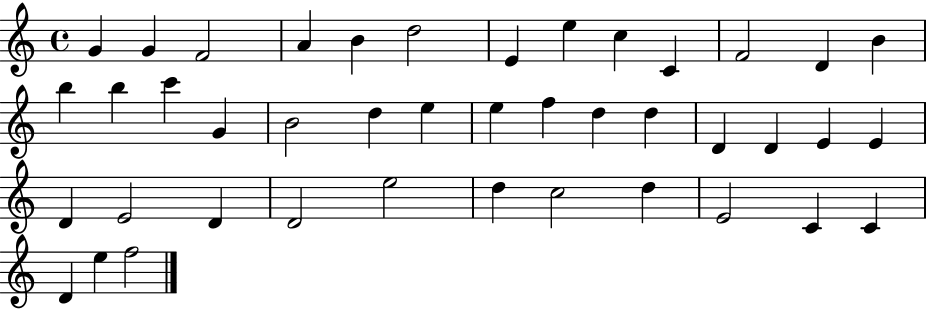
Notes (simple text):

G4/q G4/q F4/h A4/q B4/q D5/h E4/q E5/q C5/q C4/q F4/h D4/q B4/q B5/q B5/q C6/q G4/q B4/h D5/q E5/q E5/q F5/q D5/q D5/q D4/q D4/q E4/q E4/q D4/q E4/h D4/q D4/h E5/h D5/q C5/h D5/q E4/h C4/q C4/q D4/q E5/q F5/h